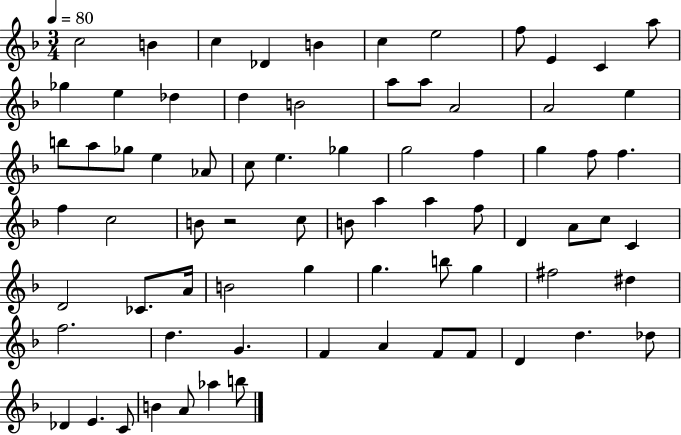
{
  \clef treble
  \numericTimeSignature
  \time 3/4
  \key f \major
  \tempo 4 = 80
  c''2 b'4 | c''4 des'4 b'4 | c''4 e''2 | f''8 e'4 c'4 a''8 | \break ges''4 e''4 des''4 | d''4 b'2 | a''8 a''8 a'2 | a'2 e''4 | \break b''8 a''8 ges''8 e''4 aes'8 | c''8 e''4. ges''4 | g''2 f''4 | g''4 f''8 f''4. | \break f''4 c''2 | b'8 r2 c''8 | b'8 a''4 a''4 f''8 | d'4 a'8 c''8 c'4 | \break d'2 ces'8. a'16 | b'2 g''4 | g''4. b''8 g''4 | fis''2 dis''4 | \break f''2. | d''4. g'4. | f'4 a'4 f'8 f'8 | d'4 d''4. des''8 | \break des'4 e'4. c'8 | b'4 a'8 aes''4 b''8 | \bar "|."
}